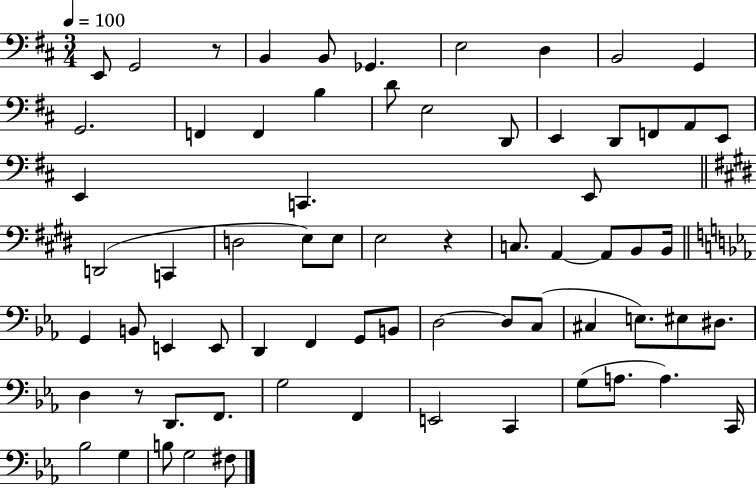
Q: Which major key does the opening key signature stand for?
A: D major